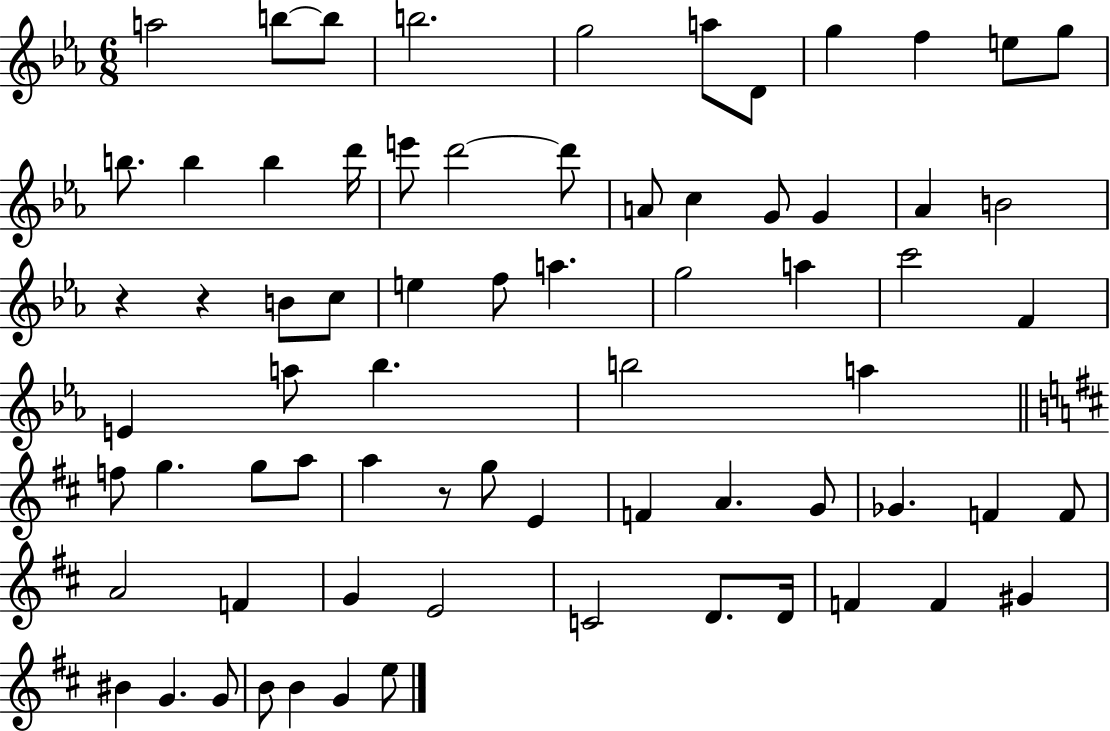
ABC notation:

X:1
T:
M:6/8
L:1/8
K:Eb
=a4 =b- =b | =b6 | g4 =a D | g2 f2 =e g |
=b3/2 =b2 =b2 d'/2 | =e' d'4- d' | =A c2 G G2 | A2 =B4 |
z2 z2 =B c | =e2 f =a3 | g4 =a2 | c'4 F2 |
=E2 =a b3 | =b4 =a2 ||
K:Bm
=f g3 g a | a2 z g E2 | =F2 A3 G | _G3 =F2 =F |
A4 =F2 | G2 E4 | =C4 D3/2 D/2 | =F2 =F2 ^G2 |
^B2 G3 G | B B2 G2 e |]